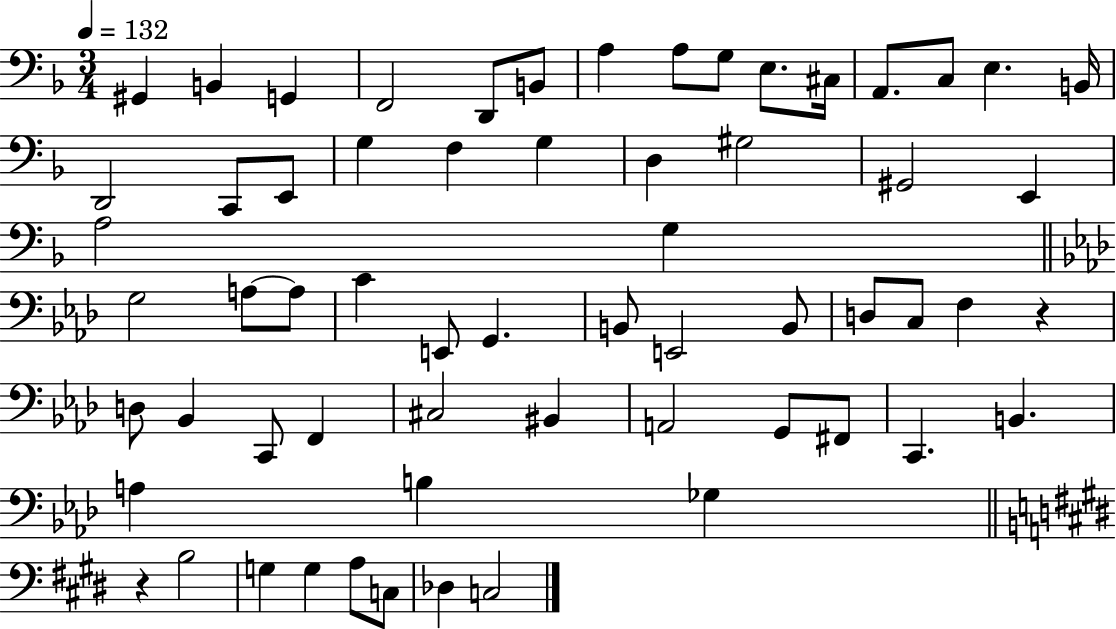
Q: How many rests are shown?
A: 2